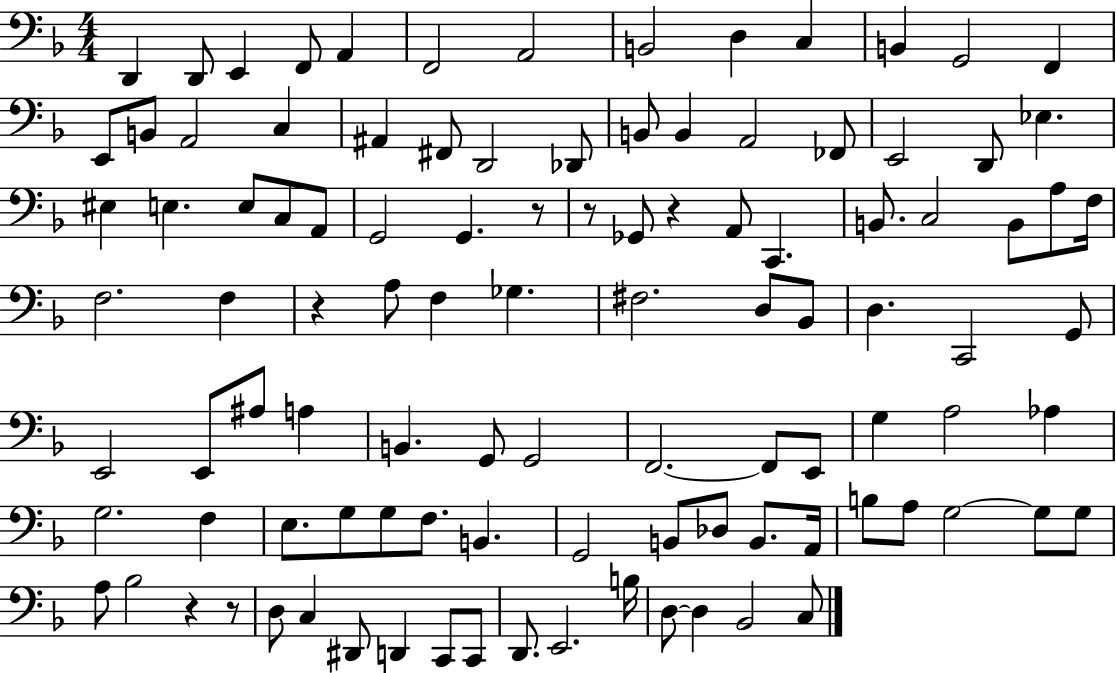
D2/q D2/e E2/q F2/e A2/q F2/h A2/h B2/h D3/q C3/q B2/q G2/h F2/q E2/e B2/e A2/h C3/q A#2/q F#2/e D2/h Db2/e B2/e B2/q A2/h Fb2/e E2/h D2/e Eb3/q. E#3/q E3/q. E3/e C3/e A2/e G2/h G2/q. R/e R/e Gb2/e R/q A2/e C2/q. B2/e. C3/h B2/e A3/e F3/s F3/h. F3/q R/q A3/e F3/q Gb3/q. F#3/h. D3/e Bb2/e D3/q. C2/h G2/e E2/h E2/e A#3/e A3/q B2/q. G2/e G2/h F2/h. F2/e E2/e G3/q A3/h Ab3/q G3/h. F3/q E3/e. G3/e G3/e F3/e. B2/q. G2/h B2/e Db3/e B2/e. A2/s B3/e A3/e G3/h G3/e G3/e A3/e Bb3/h R/q R/e D3/e C3/q D#2/e D2/q C2/e C2/e D2/e. E2/h. B3/s D3/e D3/q Bb2/h C3/e